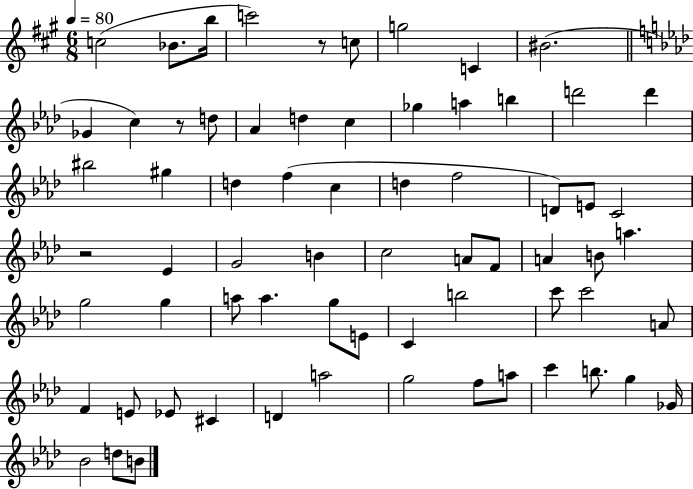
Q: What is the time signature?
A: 6/8